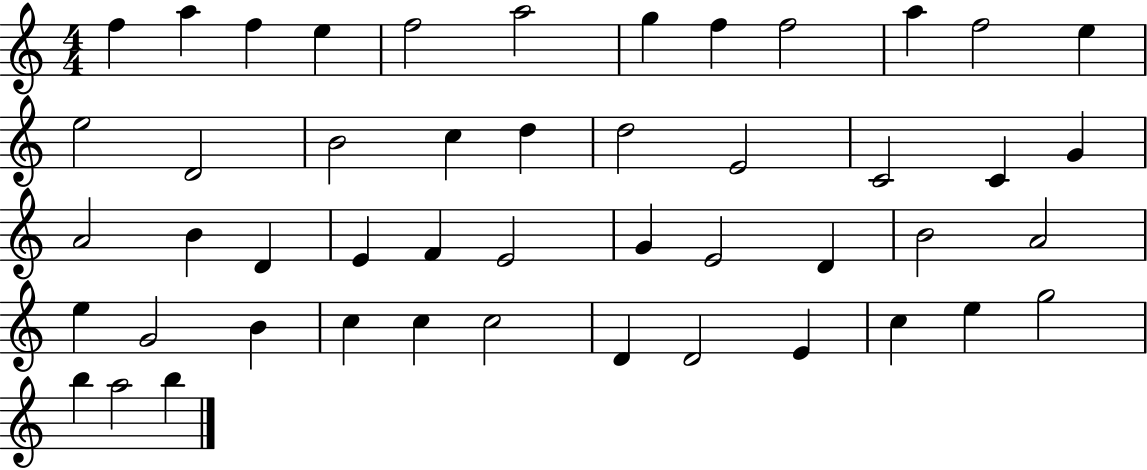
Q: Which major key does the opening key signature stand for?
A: C major